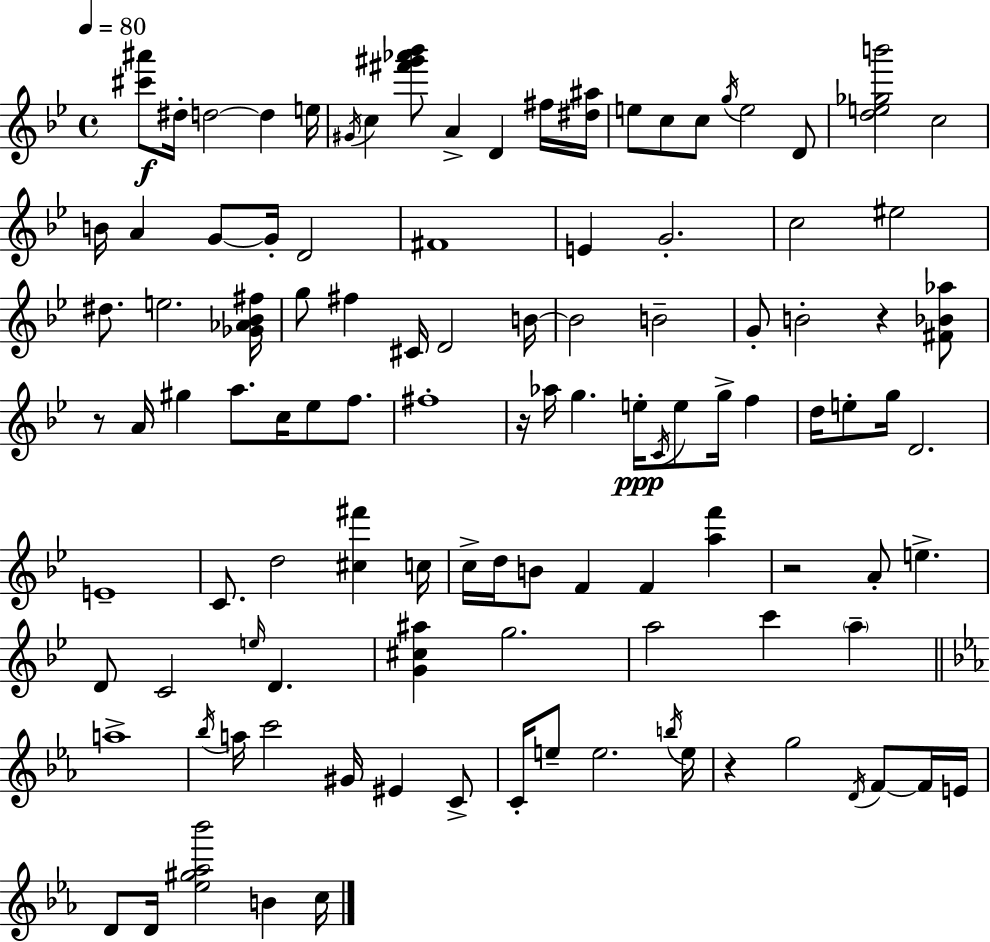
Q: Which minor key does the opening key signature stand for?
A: G minor